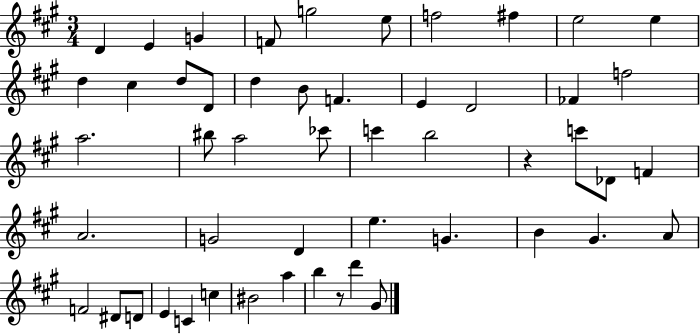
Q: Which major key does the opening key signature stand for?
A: A major